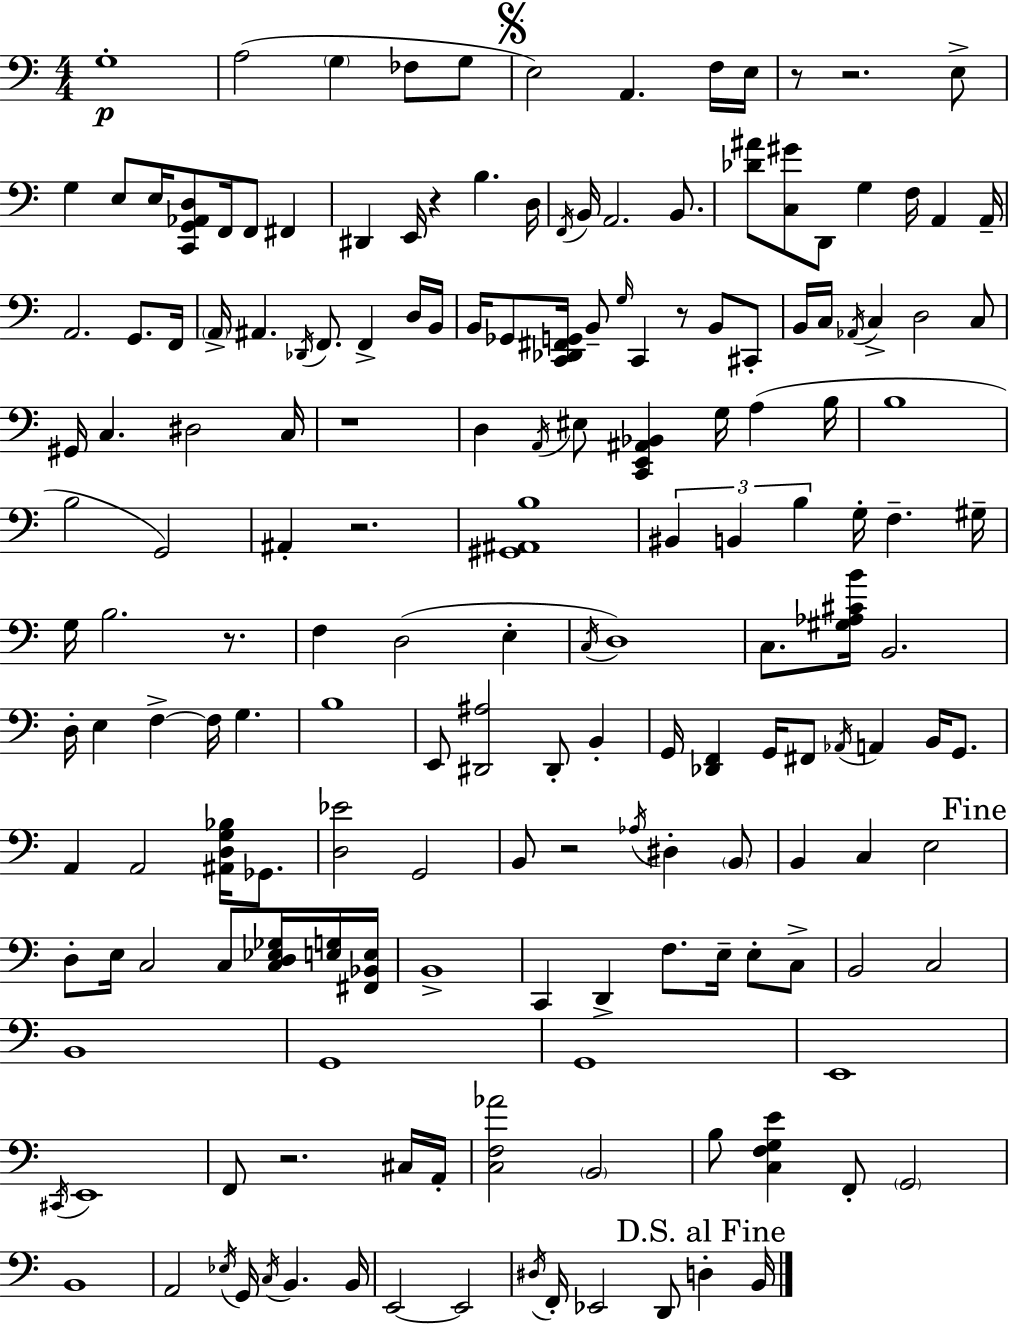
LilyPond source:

{
  \clef bass
  \numericTimeSignature
  \time 4/4
  \key c \major
  g1-.\p | a2( \parenthesize g4 fes8 g8 | \mark \markup { \musicglyph "scripts.segno" } e2) a,4. f16 e16 | r8 r2. e8-> | \break g4 e8 e16 <c, g, aes, d>8 f,16 f,8 fis,4 | dis,4 e,16 r4 b4. d16 | \acciaccatura { f,16 } b,16 a,2. b,8. | <des' ais'>8 <c gis'>8 d,8 g4 f16 a,4 a,16-- | \break a,2. g,8. f,16 | \parenthesize a,16-> ais,4. \acciaccatura { des,16 } f,8. f,4-> d16 b,16 | b,16 ges,8 <c, des, fis, g,>16 b,8-- \grace { g16 } c,4 r8 b,8 cis,8-. | b,16 c16 \acciaccatura { aes,16 } c4-> d2 c8 | \break gis,16 c4. dis2 c16 | r1 | d4 \acciaccatura { a,16 } eis8 <c, e, ais, bes,>4 g16 a4( b16 | b1 | \break b2 g,2) | ais,4-. r2. | <gis, ais, b>1 | \tuplet 3/2 { bis,4 b,4 b4 } g16-. f4.-- gis16-- | \break g16 b2. r8. | f4 d2( e4-. | \acciaccatura { c16 }) d1 | c8. <gis aes cis' b'>16 b,2. | \break d16-. e4 f4->~ f16 g4. | b1 | e,8 <dis, ais>2 dis,8-. b,4-. | g,16 <des, f,>4 g,16 fis,8 \acciaccatura { aes,16 } a,4 b,16 g,8. | \break a,4 a,2 <ais, d g bes>16 ges,8. | <d ees'>2 g,2 | b,8 r2 \acciaccatura { aes16 } dis4-. \parenthesize b,8 | b,4 c4 e2 | \break \once \override Score.RehearsalMark.break-visibility = #begin-of-line-invisible \once \override Score.RehearsalMark.self-alignment-X = #RIGHT \mark "Fine" d8-. e16 c2 c8 <c d ees ges>16 <e g>16 <fis, bes, e>16 | b,1-> | c,4 d,4-> f8. e16-- e8-. c8-> | b,2 c2 | \break b,1 | g,1 | g,1 | e,1 | \break \acciaccatura { cis,16 } e,1 | f,8 r2. cis16 a,16-. | <c f aes'>2 \parenthesize b,2 | b8 <c f g e'>4 f,8-. \parenthesize g,2 | \break b,1 | a,2 \acciaccatura { ees16 } g,16 \acciaccatura { c16 } b,4. b,16 | e,2~ e,2 | \acciaccatura { dis16 } f,16-. ees,2 d,8 d4-. b,16 | \break \once \override Score.RehearsalMark.break-visibility = #begin-of-line-invisible \once \override Score.RehearsalMark.self-alignment-X = #RIGHT \mark "D.S. al Fine" \bar "|."
}